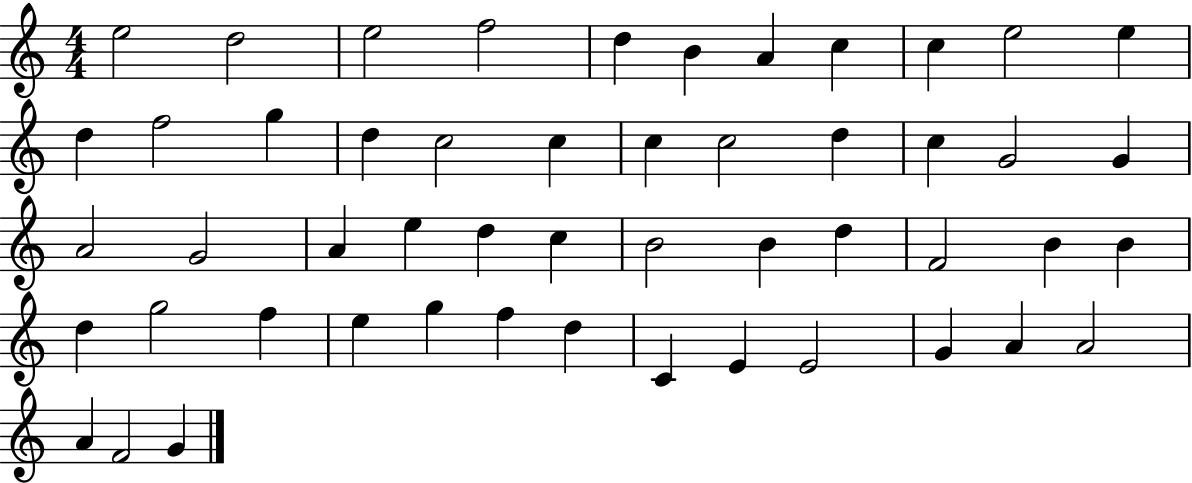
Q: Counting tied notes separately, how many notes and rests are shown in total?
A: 51